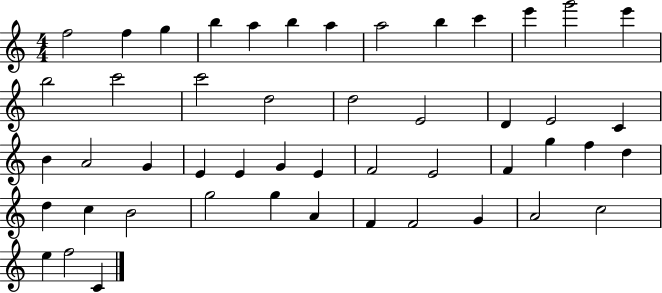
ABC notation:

X:1
T:
M:4/4
L:1/8
K:C
f4 f2 g2 | b2 a2 b2 a2 | a4 b2 c'2 | e'2 g'4 e'2 |
b4 c'4 | c'4 d4 | d4 E4 | D2 E4 C2 |
B2 A4 G2 | E2 E2 G2 E2 | F4 E4 | F2 g2 f2 d2 |
d2 c2 B4 | g4 g2 A2 | F2 F4 G2 | A4 c4 |
e2 f4 C2 |]